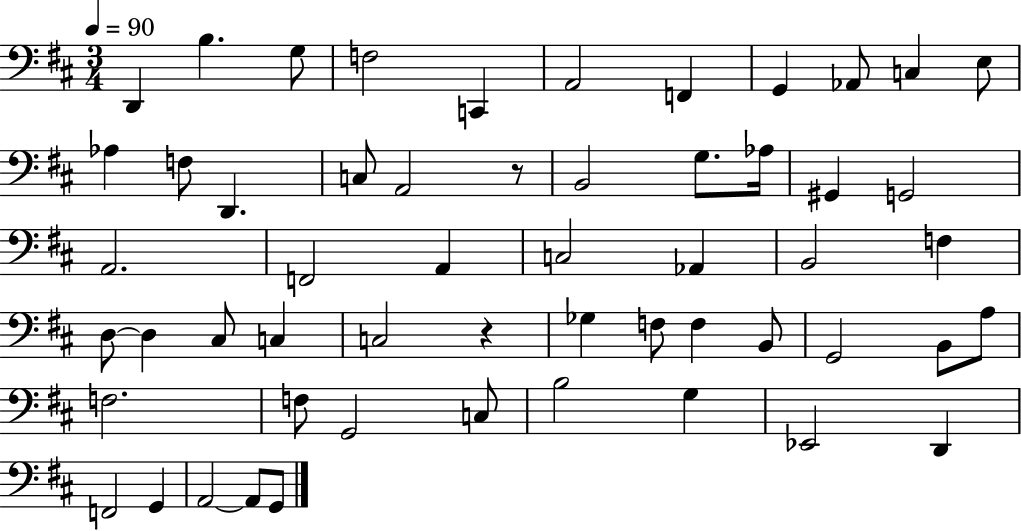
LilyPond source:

{
  \clef bass
  \numericTimeSignature
  \time 3/4
  \key d \major
  \tempo 4 = 90
  d,4 b4. g8 | f2 c,4 | a,2 f,4 | g,4 aes,8 c4 e8 | \break aes4 f8 d,4. | c8 a,2 r8 | b,2 g8. aes16 | gis,4 g,2 | \break a,2. | f,2 a,4 | c2 aes,4 | b,2 f4 | \break d8~ d4 cis8 c4 | c2 r4 | ges4 f8 f4 b,8 | g,2 b,8 a8 | \break f2. | f8 g,2 c8 | b2 g4 | ees,2 d,4 | \break f,2 g,4 | a,2~ a,8 g,8 | \bar "|."
}